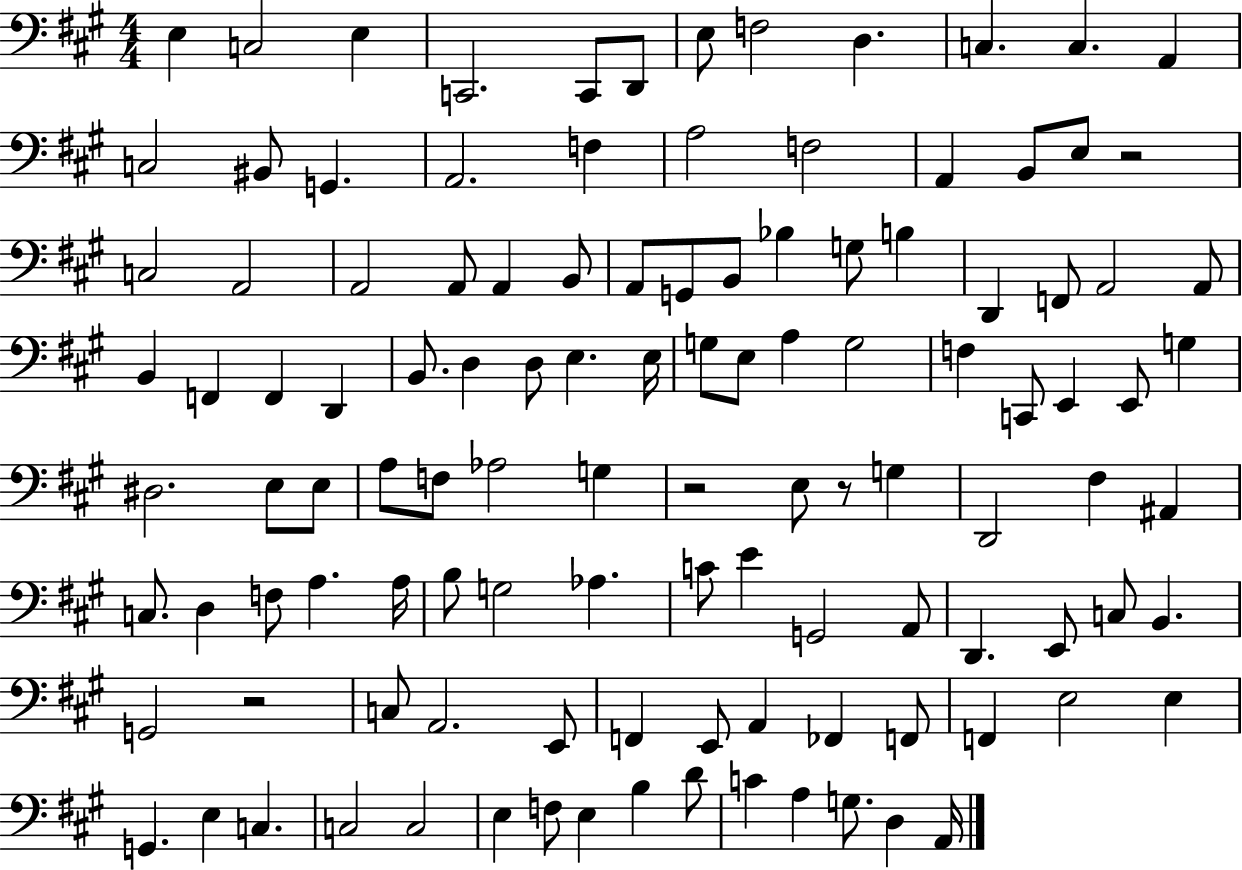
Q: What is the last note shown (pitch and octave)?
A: A2